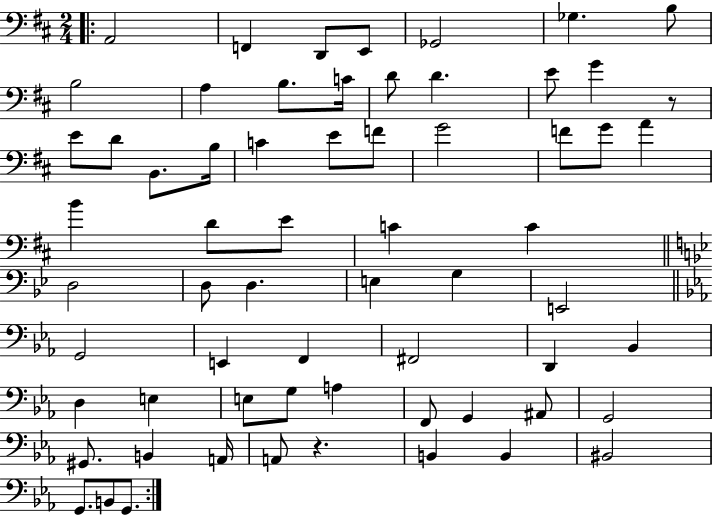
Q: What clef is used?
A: bass